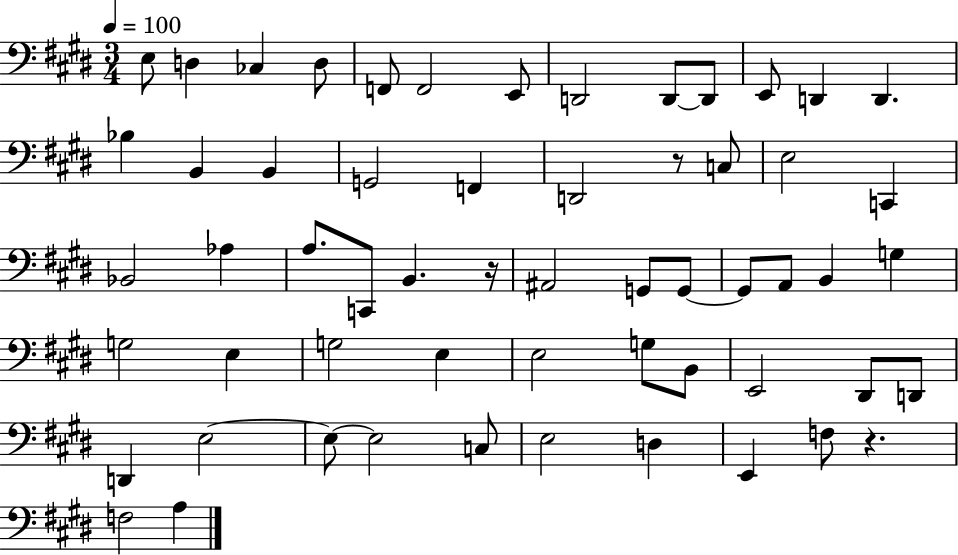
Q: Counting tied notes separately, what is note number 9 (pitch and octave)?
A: D2